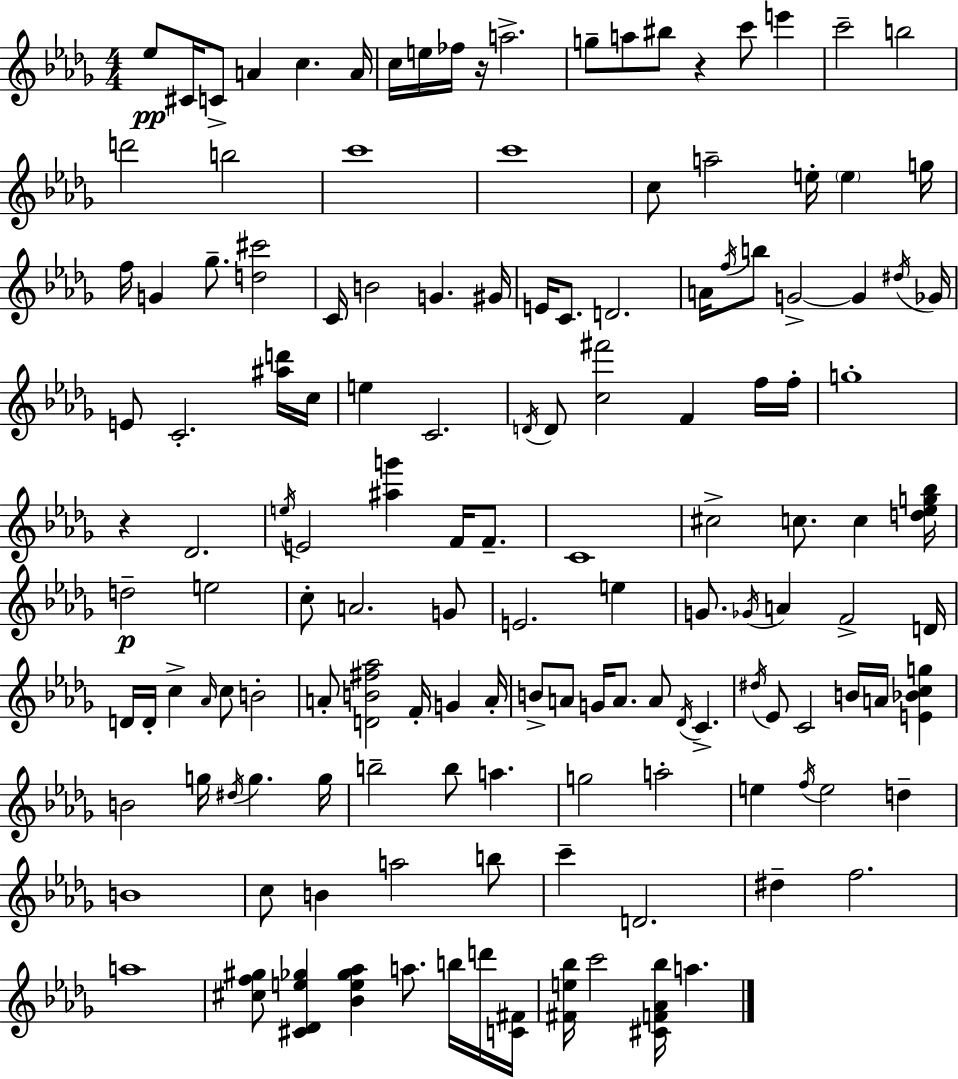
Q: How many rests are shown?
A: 3